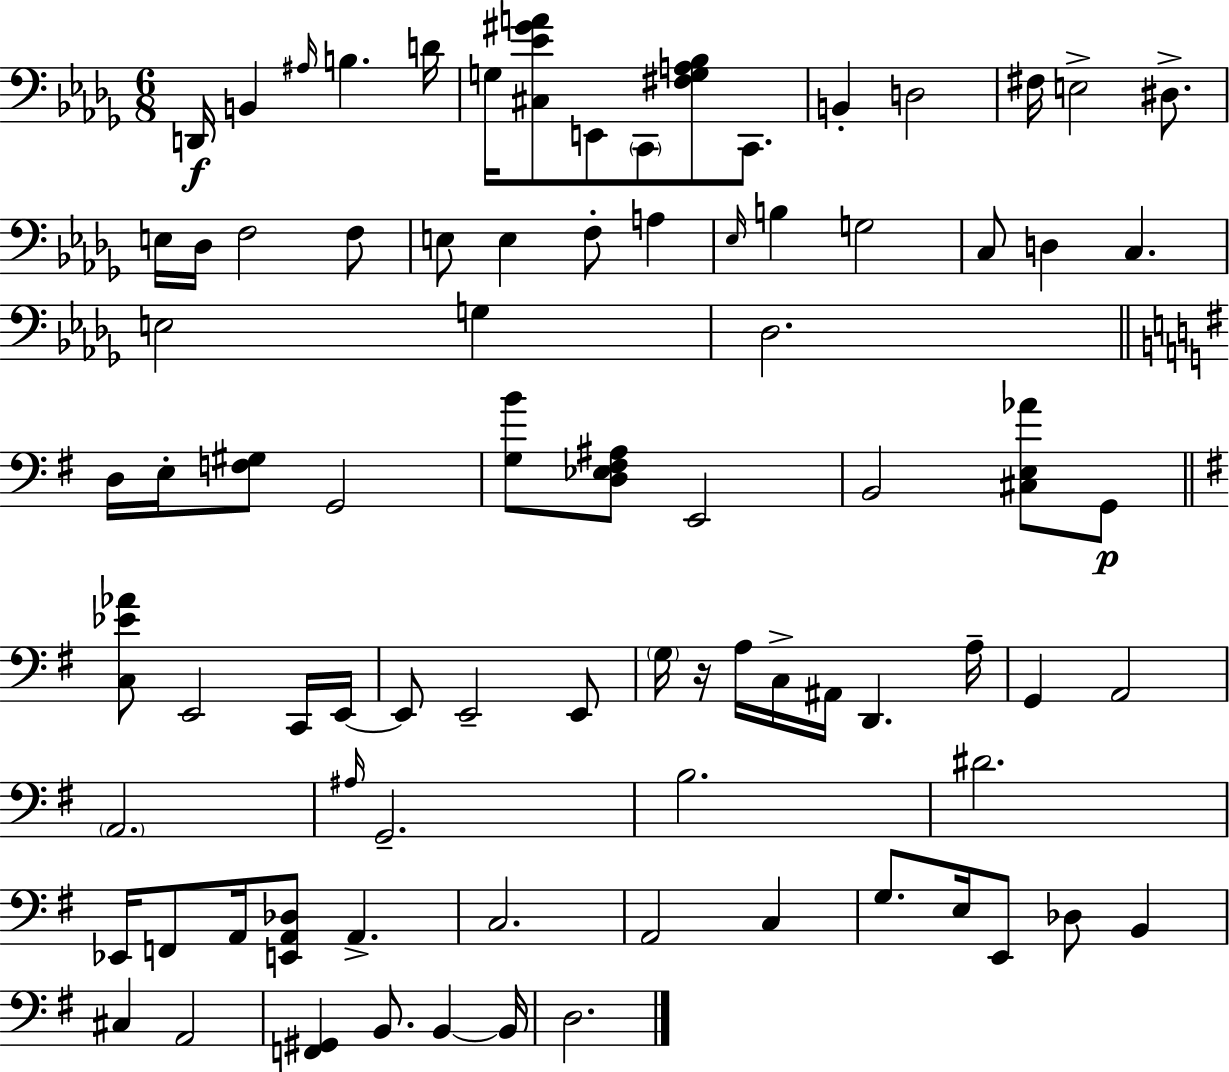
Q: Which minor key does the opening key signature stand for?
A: Bb minor